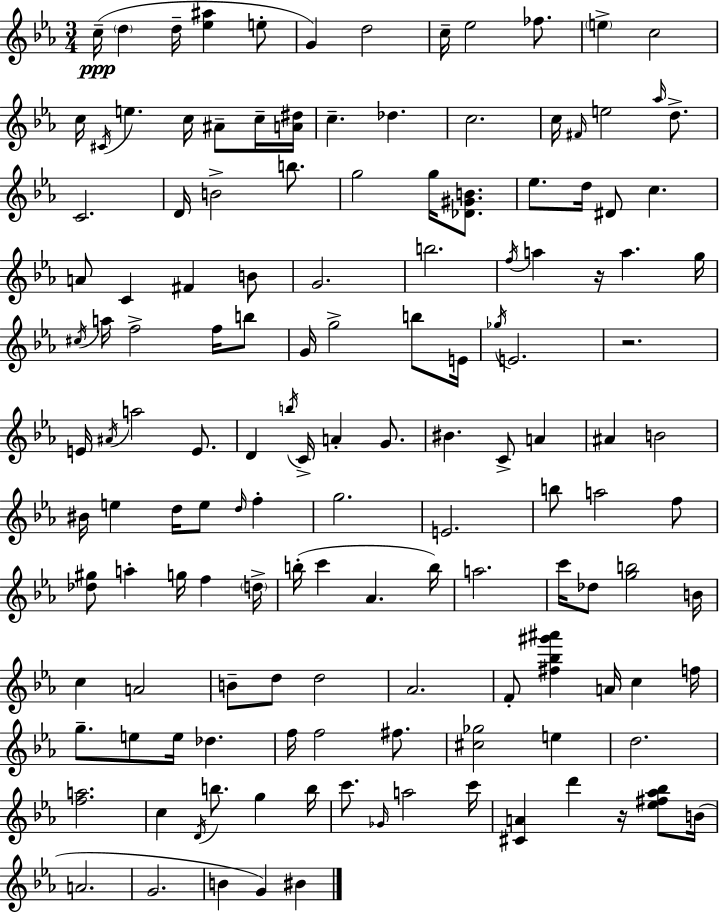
X:1
T:
M:3/4
L:1/8
K:Cm
(!ppp!!tenuto!c/2 d2 !tenuto!d/2 [e^a]2 .=e | G2) d4 | !tenuto!c/2 e4 _f3/2 | !accent!=e2 c4 |
c/2 {/^C/2} =e3 =c/2 !tenuto!^A !tenuto!=c/2 [=A^d]/2 | !tenuto!c3 _d3 | c6 | c/2 {^F/2} =e4 {a/2} !accent!d3/2 |
C6 | D/2 !accent!=B4 =b3/2 | g4 g/2 [_D^G=B]3/2 | e3/2 d/2 ^D c3 |
=A C2 ^F2 =B | G6 | =b6 | {/f/2} =a2 z/2 =a3 g/2 |
{/^c/2} =a/2 !accent!f4 f/2 =b | G/2 !accent!g4 =b =E/2 | {/_g/2} =E6 | z6 |
=E/2 {/^A/2} =a4 =E3/2 | D2 {/=b/2} !accent!C/2 .=A2 G3/2 | ^B3 !accent!C =A2 | ^A2 =B4 |
^B/2 =e2 d/2 =e {d/2} .f2 | g6 | =E6 | =b =a4 f |
[_d^g] .=a2 =g/2 f2 !accent!=d/2 | (.=b/2 c'2 A3 =b/2) | =a6 | c'/2 _d [g=b]4 =B/2 |
c2 =A4 | !tenuto!=B d d4 | A6 | .F [^fb^g'^a']2 =A/2 c2 =f/2 |
!tenuto!g3/2 =e =e/2 _d3 | f/2 f4 ^f3/2 | [^c_g]4 =e2 | d6 |
[f=a]6 | c2 {/D/2} =b3/2 g2 =b/2 | c'3/2 {_G/2} =a4 c'/2 | [^C=A]2 d'2 z/2 [e^f_ab] (=B/2 |
=A6 | G6 | =B2 G2) ^B2 |]